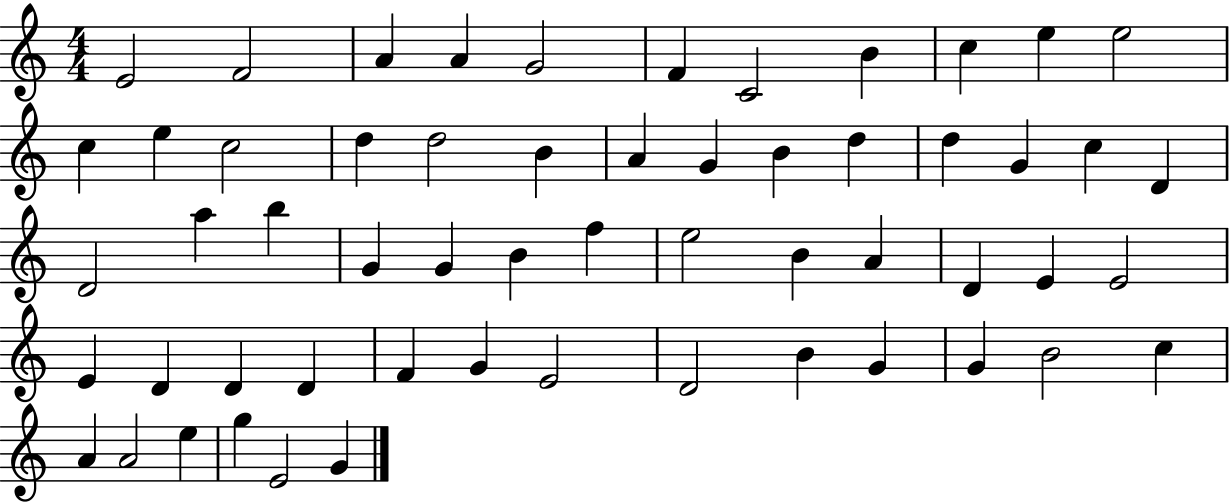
E4/h F4/h A4/q A4/q G4/h F4/q C4/h B4/q C5/q E5/q E5/h C5/q E5/q C5/h D5/q D5/h B4/q A4/q G4/q B4/q D5/q D5/q G4/q C5/q D4/q D4/h A5/q B5/q G4/q G4/q B4/q F5/q E5/h B4/q A4/q D4/q E4/q E4/h E4/q D4/q D4/q D4/q F4/q G4/q E4/h D4/h B4/q G4/q G4/q B4/h C5/q A4/q A4/h E5/q G5/q E4/h G4/q